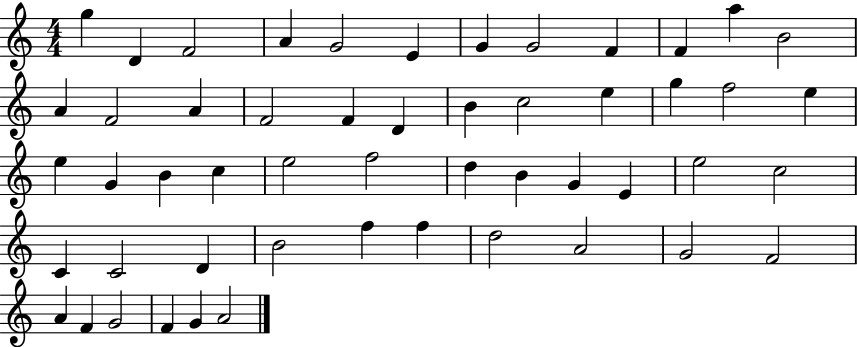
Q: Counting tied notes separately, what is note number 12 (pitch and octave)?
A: B4